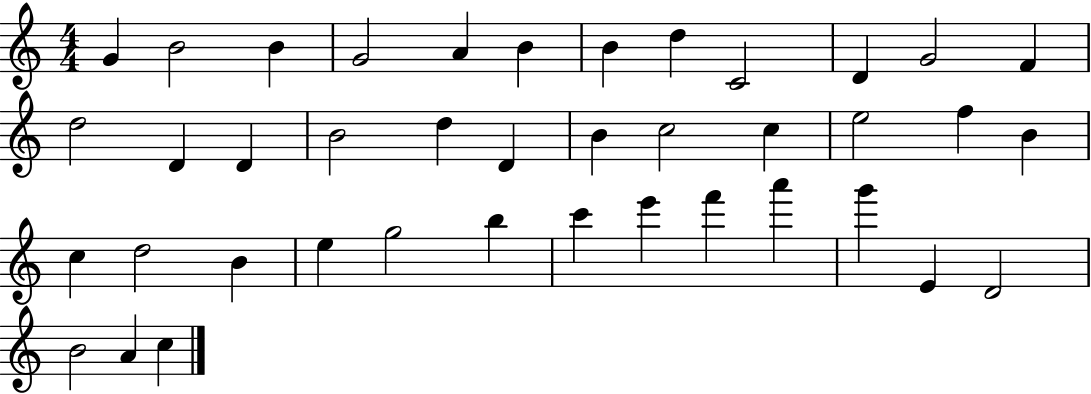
{
  \clef treble
  \numericTimeSignature
  \time 4/4
  \key c \major
  g'4 b'2 b'4 | g'2 a'4 b'4 | b'4 d''4 c'2 | d'4 g'2 f'4 | \break d''2 d'4 d'4 | b'2 d''4 d'4 | b'4 c''2 c''4 | e''2 f''4 b'4 | \break c''4 d''2 b'4 | e''4 g''2 b''4 | c'''4 e'''4 f'''4 a'''4 | g'''4 e'4 d'2 | \break b'2 a'4 c''4 | \bar "|."
}